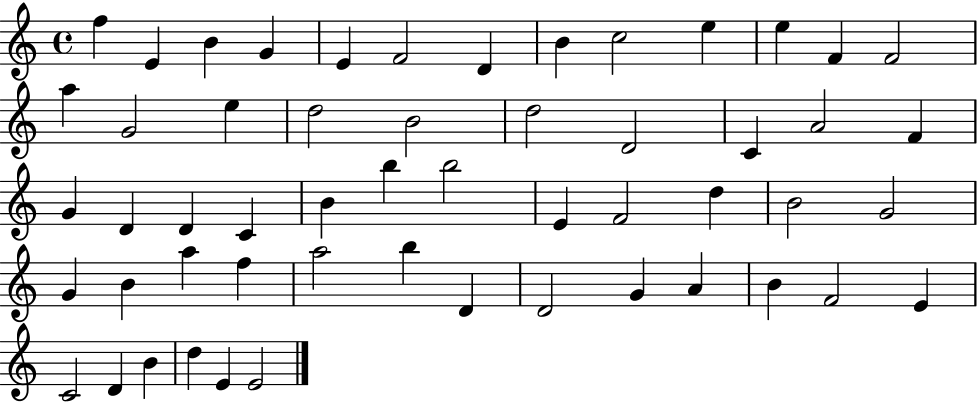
F5/q E4/q B4/q G4/q E4/q F4/h D4/q B4/q C5/h E5/q E5/q F4/q F4/h A5/q G4/h E5/q D5/h B4/h D5/h D4/h C4/q A4/h F4/q G4/q D4/q D4/q C4/q B4/q B5/q B5/h E4/q F4/h D5/q B4/h G4/h G4/q B4/q A5/q F5/q A5/h B5/q D4/q D4/h G4/q A4/q B4/q F4/h E4/q C4/h D4/q B4/q D5/q E4/q E4/h